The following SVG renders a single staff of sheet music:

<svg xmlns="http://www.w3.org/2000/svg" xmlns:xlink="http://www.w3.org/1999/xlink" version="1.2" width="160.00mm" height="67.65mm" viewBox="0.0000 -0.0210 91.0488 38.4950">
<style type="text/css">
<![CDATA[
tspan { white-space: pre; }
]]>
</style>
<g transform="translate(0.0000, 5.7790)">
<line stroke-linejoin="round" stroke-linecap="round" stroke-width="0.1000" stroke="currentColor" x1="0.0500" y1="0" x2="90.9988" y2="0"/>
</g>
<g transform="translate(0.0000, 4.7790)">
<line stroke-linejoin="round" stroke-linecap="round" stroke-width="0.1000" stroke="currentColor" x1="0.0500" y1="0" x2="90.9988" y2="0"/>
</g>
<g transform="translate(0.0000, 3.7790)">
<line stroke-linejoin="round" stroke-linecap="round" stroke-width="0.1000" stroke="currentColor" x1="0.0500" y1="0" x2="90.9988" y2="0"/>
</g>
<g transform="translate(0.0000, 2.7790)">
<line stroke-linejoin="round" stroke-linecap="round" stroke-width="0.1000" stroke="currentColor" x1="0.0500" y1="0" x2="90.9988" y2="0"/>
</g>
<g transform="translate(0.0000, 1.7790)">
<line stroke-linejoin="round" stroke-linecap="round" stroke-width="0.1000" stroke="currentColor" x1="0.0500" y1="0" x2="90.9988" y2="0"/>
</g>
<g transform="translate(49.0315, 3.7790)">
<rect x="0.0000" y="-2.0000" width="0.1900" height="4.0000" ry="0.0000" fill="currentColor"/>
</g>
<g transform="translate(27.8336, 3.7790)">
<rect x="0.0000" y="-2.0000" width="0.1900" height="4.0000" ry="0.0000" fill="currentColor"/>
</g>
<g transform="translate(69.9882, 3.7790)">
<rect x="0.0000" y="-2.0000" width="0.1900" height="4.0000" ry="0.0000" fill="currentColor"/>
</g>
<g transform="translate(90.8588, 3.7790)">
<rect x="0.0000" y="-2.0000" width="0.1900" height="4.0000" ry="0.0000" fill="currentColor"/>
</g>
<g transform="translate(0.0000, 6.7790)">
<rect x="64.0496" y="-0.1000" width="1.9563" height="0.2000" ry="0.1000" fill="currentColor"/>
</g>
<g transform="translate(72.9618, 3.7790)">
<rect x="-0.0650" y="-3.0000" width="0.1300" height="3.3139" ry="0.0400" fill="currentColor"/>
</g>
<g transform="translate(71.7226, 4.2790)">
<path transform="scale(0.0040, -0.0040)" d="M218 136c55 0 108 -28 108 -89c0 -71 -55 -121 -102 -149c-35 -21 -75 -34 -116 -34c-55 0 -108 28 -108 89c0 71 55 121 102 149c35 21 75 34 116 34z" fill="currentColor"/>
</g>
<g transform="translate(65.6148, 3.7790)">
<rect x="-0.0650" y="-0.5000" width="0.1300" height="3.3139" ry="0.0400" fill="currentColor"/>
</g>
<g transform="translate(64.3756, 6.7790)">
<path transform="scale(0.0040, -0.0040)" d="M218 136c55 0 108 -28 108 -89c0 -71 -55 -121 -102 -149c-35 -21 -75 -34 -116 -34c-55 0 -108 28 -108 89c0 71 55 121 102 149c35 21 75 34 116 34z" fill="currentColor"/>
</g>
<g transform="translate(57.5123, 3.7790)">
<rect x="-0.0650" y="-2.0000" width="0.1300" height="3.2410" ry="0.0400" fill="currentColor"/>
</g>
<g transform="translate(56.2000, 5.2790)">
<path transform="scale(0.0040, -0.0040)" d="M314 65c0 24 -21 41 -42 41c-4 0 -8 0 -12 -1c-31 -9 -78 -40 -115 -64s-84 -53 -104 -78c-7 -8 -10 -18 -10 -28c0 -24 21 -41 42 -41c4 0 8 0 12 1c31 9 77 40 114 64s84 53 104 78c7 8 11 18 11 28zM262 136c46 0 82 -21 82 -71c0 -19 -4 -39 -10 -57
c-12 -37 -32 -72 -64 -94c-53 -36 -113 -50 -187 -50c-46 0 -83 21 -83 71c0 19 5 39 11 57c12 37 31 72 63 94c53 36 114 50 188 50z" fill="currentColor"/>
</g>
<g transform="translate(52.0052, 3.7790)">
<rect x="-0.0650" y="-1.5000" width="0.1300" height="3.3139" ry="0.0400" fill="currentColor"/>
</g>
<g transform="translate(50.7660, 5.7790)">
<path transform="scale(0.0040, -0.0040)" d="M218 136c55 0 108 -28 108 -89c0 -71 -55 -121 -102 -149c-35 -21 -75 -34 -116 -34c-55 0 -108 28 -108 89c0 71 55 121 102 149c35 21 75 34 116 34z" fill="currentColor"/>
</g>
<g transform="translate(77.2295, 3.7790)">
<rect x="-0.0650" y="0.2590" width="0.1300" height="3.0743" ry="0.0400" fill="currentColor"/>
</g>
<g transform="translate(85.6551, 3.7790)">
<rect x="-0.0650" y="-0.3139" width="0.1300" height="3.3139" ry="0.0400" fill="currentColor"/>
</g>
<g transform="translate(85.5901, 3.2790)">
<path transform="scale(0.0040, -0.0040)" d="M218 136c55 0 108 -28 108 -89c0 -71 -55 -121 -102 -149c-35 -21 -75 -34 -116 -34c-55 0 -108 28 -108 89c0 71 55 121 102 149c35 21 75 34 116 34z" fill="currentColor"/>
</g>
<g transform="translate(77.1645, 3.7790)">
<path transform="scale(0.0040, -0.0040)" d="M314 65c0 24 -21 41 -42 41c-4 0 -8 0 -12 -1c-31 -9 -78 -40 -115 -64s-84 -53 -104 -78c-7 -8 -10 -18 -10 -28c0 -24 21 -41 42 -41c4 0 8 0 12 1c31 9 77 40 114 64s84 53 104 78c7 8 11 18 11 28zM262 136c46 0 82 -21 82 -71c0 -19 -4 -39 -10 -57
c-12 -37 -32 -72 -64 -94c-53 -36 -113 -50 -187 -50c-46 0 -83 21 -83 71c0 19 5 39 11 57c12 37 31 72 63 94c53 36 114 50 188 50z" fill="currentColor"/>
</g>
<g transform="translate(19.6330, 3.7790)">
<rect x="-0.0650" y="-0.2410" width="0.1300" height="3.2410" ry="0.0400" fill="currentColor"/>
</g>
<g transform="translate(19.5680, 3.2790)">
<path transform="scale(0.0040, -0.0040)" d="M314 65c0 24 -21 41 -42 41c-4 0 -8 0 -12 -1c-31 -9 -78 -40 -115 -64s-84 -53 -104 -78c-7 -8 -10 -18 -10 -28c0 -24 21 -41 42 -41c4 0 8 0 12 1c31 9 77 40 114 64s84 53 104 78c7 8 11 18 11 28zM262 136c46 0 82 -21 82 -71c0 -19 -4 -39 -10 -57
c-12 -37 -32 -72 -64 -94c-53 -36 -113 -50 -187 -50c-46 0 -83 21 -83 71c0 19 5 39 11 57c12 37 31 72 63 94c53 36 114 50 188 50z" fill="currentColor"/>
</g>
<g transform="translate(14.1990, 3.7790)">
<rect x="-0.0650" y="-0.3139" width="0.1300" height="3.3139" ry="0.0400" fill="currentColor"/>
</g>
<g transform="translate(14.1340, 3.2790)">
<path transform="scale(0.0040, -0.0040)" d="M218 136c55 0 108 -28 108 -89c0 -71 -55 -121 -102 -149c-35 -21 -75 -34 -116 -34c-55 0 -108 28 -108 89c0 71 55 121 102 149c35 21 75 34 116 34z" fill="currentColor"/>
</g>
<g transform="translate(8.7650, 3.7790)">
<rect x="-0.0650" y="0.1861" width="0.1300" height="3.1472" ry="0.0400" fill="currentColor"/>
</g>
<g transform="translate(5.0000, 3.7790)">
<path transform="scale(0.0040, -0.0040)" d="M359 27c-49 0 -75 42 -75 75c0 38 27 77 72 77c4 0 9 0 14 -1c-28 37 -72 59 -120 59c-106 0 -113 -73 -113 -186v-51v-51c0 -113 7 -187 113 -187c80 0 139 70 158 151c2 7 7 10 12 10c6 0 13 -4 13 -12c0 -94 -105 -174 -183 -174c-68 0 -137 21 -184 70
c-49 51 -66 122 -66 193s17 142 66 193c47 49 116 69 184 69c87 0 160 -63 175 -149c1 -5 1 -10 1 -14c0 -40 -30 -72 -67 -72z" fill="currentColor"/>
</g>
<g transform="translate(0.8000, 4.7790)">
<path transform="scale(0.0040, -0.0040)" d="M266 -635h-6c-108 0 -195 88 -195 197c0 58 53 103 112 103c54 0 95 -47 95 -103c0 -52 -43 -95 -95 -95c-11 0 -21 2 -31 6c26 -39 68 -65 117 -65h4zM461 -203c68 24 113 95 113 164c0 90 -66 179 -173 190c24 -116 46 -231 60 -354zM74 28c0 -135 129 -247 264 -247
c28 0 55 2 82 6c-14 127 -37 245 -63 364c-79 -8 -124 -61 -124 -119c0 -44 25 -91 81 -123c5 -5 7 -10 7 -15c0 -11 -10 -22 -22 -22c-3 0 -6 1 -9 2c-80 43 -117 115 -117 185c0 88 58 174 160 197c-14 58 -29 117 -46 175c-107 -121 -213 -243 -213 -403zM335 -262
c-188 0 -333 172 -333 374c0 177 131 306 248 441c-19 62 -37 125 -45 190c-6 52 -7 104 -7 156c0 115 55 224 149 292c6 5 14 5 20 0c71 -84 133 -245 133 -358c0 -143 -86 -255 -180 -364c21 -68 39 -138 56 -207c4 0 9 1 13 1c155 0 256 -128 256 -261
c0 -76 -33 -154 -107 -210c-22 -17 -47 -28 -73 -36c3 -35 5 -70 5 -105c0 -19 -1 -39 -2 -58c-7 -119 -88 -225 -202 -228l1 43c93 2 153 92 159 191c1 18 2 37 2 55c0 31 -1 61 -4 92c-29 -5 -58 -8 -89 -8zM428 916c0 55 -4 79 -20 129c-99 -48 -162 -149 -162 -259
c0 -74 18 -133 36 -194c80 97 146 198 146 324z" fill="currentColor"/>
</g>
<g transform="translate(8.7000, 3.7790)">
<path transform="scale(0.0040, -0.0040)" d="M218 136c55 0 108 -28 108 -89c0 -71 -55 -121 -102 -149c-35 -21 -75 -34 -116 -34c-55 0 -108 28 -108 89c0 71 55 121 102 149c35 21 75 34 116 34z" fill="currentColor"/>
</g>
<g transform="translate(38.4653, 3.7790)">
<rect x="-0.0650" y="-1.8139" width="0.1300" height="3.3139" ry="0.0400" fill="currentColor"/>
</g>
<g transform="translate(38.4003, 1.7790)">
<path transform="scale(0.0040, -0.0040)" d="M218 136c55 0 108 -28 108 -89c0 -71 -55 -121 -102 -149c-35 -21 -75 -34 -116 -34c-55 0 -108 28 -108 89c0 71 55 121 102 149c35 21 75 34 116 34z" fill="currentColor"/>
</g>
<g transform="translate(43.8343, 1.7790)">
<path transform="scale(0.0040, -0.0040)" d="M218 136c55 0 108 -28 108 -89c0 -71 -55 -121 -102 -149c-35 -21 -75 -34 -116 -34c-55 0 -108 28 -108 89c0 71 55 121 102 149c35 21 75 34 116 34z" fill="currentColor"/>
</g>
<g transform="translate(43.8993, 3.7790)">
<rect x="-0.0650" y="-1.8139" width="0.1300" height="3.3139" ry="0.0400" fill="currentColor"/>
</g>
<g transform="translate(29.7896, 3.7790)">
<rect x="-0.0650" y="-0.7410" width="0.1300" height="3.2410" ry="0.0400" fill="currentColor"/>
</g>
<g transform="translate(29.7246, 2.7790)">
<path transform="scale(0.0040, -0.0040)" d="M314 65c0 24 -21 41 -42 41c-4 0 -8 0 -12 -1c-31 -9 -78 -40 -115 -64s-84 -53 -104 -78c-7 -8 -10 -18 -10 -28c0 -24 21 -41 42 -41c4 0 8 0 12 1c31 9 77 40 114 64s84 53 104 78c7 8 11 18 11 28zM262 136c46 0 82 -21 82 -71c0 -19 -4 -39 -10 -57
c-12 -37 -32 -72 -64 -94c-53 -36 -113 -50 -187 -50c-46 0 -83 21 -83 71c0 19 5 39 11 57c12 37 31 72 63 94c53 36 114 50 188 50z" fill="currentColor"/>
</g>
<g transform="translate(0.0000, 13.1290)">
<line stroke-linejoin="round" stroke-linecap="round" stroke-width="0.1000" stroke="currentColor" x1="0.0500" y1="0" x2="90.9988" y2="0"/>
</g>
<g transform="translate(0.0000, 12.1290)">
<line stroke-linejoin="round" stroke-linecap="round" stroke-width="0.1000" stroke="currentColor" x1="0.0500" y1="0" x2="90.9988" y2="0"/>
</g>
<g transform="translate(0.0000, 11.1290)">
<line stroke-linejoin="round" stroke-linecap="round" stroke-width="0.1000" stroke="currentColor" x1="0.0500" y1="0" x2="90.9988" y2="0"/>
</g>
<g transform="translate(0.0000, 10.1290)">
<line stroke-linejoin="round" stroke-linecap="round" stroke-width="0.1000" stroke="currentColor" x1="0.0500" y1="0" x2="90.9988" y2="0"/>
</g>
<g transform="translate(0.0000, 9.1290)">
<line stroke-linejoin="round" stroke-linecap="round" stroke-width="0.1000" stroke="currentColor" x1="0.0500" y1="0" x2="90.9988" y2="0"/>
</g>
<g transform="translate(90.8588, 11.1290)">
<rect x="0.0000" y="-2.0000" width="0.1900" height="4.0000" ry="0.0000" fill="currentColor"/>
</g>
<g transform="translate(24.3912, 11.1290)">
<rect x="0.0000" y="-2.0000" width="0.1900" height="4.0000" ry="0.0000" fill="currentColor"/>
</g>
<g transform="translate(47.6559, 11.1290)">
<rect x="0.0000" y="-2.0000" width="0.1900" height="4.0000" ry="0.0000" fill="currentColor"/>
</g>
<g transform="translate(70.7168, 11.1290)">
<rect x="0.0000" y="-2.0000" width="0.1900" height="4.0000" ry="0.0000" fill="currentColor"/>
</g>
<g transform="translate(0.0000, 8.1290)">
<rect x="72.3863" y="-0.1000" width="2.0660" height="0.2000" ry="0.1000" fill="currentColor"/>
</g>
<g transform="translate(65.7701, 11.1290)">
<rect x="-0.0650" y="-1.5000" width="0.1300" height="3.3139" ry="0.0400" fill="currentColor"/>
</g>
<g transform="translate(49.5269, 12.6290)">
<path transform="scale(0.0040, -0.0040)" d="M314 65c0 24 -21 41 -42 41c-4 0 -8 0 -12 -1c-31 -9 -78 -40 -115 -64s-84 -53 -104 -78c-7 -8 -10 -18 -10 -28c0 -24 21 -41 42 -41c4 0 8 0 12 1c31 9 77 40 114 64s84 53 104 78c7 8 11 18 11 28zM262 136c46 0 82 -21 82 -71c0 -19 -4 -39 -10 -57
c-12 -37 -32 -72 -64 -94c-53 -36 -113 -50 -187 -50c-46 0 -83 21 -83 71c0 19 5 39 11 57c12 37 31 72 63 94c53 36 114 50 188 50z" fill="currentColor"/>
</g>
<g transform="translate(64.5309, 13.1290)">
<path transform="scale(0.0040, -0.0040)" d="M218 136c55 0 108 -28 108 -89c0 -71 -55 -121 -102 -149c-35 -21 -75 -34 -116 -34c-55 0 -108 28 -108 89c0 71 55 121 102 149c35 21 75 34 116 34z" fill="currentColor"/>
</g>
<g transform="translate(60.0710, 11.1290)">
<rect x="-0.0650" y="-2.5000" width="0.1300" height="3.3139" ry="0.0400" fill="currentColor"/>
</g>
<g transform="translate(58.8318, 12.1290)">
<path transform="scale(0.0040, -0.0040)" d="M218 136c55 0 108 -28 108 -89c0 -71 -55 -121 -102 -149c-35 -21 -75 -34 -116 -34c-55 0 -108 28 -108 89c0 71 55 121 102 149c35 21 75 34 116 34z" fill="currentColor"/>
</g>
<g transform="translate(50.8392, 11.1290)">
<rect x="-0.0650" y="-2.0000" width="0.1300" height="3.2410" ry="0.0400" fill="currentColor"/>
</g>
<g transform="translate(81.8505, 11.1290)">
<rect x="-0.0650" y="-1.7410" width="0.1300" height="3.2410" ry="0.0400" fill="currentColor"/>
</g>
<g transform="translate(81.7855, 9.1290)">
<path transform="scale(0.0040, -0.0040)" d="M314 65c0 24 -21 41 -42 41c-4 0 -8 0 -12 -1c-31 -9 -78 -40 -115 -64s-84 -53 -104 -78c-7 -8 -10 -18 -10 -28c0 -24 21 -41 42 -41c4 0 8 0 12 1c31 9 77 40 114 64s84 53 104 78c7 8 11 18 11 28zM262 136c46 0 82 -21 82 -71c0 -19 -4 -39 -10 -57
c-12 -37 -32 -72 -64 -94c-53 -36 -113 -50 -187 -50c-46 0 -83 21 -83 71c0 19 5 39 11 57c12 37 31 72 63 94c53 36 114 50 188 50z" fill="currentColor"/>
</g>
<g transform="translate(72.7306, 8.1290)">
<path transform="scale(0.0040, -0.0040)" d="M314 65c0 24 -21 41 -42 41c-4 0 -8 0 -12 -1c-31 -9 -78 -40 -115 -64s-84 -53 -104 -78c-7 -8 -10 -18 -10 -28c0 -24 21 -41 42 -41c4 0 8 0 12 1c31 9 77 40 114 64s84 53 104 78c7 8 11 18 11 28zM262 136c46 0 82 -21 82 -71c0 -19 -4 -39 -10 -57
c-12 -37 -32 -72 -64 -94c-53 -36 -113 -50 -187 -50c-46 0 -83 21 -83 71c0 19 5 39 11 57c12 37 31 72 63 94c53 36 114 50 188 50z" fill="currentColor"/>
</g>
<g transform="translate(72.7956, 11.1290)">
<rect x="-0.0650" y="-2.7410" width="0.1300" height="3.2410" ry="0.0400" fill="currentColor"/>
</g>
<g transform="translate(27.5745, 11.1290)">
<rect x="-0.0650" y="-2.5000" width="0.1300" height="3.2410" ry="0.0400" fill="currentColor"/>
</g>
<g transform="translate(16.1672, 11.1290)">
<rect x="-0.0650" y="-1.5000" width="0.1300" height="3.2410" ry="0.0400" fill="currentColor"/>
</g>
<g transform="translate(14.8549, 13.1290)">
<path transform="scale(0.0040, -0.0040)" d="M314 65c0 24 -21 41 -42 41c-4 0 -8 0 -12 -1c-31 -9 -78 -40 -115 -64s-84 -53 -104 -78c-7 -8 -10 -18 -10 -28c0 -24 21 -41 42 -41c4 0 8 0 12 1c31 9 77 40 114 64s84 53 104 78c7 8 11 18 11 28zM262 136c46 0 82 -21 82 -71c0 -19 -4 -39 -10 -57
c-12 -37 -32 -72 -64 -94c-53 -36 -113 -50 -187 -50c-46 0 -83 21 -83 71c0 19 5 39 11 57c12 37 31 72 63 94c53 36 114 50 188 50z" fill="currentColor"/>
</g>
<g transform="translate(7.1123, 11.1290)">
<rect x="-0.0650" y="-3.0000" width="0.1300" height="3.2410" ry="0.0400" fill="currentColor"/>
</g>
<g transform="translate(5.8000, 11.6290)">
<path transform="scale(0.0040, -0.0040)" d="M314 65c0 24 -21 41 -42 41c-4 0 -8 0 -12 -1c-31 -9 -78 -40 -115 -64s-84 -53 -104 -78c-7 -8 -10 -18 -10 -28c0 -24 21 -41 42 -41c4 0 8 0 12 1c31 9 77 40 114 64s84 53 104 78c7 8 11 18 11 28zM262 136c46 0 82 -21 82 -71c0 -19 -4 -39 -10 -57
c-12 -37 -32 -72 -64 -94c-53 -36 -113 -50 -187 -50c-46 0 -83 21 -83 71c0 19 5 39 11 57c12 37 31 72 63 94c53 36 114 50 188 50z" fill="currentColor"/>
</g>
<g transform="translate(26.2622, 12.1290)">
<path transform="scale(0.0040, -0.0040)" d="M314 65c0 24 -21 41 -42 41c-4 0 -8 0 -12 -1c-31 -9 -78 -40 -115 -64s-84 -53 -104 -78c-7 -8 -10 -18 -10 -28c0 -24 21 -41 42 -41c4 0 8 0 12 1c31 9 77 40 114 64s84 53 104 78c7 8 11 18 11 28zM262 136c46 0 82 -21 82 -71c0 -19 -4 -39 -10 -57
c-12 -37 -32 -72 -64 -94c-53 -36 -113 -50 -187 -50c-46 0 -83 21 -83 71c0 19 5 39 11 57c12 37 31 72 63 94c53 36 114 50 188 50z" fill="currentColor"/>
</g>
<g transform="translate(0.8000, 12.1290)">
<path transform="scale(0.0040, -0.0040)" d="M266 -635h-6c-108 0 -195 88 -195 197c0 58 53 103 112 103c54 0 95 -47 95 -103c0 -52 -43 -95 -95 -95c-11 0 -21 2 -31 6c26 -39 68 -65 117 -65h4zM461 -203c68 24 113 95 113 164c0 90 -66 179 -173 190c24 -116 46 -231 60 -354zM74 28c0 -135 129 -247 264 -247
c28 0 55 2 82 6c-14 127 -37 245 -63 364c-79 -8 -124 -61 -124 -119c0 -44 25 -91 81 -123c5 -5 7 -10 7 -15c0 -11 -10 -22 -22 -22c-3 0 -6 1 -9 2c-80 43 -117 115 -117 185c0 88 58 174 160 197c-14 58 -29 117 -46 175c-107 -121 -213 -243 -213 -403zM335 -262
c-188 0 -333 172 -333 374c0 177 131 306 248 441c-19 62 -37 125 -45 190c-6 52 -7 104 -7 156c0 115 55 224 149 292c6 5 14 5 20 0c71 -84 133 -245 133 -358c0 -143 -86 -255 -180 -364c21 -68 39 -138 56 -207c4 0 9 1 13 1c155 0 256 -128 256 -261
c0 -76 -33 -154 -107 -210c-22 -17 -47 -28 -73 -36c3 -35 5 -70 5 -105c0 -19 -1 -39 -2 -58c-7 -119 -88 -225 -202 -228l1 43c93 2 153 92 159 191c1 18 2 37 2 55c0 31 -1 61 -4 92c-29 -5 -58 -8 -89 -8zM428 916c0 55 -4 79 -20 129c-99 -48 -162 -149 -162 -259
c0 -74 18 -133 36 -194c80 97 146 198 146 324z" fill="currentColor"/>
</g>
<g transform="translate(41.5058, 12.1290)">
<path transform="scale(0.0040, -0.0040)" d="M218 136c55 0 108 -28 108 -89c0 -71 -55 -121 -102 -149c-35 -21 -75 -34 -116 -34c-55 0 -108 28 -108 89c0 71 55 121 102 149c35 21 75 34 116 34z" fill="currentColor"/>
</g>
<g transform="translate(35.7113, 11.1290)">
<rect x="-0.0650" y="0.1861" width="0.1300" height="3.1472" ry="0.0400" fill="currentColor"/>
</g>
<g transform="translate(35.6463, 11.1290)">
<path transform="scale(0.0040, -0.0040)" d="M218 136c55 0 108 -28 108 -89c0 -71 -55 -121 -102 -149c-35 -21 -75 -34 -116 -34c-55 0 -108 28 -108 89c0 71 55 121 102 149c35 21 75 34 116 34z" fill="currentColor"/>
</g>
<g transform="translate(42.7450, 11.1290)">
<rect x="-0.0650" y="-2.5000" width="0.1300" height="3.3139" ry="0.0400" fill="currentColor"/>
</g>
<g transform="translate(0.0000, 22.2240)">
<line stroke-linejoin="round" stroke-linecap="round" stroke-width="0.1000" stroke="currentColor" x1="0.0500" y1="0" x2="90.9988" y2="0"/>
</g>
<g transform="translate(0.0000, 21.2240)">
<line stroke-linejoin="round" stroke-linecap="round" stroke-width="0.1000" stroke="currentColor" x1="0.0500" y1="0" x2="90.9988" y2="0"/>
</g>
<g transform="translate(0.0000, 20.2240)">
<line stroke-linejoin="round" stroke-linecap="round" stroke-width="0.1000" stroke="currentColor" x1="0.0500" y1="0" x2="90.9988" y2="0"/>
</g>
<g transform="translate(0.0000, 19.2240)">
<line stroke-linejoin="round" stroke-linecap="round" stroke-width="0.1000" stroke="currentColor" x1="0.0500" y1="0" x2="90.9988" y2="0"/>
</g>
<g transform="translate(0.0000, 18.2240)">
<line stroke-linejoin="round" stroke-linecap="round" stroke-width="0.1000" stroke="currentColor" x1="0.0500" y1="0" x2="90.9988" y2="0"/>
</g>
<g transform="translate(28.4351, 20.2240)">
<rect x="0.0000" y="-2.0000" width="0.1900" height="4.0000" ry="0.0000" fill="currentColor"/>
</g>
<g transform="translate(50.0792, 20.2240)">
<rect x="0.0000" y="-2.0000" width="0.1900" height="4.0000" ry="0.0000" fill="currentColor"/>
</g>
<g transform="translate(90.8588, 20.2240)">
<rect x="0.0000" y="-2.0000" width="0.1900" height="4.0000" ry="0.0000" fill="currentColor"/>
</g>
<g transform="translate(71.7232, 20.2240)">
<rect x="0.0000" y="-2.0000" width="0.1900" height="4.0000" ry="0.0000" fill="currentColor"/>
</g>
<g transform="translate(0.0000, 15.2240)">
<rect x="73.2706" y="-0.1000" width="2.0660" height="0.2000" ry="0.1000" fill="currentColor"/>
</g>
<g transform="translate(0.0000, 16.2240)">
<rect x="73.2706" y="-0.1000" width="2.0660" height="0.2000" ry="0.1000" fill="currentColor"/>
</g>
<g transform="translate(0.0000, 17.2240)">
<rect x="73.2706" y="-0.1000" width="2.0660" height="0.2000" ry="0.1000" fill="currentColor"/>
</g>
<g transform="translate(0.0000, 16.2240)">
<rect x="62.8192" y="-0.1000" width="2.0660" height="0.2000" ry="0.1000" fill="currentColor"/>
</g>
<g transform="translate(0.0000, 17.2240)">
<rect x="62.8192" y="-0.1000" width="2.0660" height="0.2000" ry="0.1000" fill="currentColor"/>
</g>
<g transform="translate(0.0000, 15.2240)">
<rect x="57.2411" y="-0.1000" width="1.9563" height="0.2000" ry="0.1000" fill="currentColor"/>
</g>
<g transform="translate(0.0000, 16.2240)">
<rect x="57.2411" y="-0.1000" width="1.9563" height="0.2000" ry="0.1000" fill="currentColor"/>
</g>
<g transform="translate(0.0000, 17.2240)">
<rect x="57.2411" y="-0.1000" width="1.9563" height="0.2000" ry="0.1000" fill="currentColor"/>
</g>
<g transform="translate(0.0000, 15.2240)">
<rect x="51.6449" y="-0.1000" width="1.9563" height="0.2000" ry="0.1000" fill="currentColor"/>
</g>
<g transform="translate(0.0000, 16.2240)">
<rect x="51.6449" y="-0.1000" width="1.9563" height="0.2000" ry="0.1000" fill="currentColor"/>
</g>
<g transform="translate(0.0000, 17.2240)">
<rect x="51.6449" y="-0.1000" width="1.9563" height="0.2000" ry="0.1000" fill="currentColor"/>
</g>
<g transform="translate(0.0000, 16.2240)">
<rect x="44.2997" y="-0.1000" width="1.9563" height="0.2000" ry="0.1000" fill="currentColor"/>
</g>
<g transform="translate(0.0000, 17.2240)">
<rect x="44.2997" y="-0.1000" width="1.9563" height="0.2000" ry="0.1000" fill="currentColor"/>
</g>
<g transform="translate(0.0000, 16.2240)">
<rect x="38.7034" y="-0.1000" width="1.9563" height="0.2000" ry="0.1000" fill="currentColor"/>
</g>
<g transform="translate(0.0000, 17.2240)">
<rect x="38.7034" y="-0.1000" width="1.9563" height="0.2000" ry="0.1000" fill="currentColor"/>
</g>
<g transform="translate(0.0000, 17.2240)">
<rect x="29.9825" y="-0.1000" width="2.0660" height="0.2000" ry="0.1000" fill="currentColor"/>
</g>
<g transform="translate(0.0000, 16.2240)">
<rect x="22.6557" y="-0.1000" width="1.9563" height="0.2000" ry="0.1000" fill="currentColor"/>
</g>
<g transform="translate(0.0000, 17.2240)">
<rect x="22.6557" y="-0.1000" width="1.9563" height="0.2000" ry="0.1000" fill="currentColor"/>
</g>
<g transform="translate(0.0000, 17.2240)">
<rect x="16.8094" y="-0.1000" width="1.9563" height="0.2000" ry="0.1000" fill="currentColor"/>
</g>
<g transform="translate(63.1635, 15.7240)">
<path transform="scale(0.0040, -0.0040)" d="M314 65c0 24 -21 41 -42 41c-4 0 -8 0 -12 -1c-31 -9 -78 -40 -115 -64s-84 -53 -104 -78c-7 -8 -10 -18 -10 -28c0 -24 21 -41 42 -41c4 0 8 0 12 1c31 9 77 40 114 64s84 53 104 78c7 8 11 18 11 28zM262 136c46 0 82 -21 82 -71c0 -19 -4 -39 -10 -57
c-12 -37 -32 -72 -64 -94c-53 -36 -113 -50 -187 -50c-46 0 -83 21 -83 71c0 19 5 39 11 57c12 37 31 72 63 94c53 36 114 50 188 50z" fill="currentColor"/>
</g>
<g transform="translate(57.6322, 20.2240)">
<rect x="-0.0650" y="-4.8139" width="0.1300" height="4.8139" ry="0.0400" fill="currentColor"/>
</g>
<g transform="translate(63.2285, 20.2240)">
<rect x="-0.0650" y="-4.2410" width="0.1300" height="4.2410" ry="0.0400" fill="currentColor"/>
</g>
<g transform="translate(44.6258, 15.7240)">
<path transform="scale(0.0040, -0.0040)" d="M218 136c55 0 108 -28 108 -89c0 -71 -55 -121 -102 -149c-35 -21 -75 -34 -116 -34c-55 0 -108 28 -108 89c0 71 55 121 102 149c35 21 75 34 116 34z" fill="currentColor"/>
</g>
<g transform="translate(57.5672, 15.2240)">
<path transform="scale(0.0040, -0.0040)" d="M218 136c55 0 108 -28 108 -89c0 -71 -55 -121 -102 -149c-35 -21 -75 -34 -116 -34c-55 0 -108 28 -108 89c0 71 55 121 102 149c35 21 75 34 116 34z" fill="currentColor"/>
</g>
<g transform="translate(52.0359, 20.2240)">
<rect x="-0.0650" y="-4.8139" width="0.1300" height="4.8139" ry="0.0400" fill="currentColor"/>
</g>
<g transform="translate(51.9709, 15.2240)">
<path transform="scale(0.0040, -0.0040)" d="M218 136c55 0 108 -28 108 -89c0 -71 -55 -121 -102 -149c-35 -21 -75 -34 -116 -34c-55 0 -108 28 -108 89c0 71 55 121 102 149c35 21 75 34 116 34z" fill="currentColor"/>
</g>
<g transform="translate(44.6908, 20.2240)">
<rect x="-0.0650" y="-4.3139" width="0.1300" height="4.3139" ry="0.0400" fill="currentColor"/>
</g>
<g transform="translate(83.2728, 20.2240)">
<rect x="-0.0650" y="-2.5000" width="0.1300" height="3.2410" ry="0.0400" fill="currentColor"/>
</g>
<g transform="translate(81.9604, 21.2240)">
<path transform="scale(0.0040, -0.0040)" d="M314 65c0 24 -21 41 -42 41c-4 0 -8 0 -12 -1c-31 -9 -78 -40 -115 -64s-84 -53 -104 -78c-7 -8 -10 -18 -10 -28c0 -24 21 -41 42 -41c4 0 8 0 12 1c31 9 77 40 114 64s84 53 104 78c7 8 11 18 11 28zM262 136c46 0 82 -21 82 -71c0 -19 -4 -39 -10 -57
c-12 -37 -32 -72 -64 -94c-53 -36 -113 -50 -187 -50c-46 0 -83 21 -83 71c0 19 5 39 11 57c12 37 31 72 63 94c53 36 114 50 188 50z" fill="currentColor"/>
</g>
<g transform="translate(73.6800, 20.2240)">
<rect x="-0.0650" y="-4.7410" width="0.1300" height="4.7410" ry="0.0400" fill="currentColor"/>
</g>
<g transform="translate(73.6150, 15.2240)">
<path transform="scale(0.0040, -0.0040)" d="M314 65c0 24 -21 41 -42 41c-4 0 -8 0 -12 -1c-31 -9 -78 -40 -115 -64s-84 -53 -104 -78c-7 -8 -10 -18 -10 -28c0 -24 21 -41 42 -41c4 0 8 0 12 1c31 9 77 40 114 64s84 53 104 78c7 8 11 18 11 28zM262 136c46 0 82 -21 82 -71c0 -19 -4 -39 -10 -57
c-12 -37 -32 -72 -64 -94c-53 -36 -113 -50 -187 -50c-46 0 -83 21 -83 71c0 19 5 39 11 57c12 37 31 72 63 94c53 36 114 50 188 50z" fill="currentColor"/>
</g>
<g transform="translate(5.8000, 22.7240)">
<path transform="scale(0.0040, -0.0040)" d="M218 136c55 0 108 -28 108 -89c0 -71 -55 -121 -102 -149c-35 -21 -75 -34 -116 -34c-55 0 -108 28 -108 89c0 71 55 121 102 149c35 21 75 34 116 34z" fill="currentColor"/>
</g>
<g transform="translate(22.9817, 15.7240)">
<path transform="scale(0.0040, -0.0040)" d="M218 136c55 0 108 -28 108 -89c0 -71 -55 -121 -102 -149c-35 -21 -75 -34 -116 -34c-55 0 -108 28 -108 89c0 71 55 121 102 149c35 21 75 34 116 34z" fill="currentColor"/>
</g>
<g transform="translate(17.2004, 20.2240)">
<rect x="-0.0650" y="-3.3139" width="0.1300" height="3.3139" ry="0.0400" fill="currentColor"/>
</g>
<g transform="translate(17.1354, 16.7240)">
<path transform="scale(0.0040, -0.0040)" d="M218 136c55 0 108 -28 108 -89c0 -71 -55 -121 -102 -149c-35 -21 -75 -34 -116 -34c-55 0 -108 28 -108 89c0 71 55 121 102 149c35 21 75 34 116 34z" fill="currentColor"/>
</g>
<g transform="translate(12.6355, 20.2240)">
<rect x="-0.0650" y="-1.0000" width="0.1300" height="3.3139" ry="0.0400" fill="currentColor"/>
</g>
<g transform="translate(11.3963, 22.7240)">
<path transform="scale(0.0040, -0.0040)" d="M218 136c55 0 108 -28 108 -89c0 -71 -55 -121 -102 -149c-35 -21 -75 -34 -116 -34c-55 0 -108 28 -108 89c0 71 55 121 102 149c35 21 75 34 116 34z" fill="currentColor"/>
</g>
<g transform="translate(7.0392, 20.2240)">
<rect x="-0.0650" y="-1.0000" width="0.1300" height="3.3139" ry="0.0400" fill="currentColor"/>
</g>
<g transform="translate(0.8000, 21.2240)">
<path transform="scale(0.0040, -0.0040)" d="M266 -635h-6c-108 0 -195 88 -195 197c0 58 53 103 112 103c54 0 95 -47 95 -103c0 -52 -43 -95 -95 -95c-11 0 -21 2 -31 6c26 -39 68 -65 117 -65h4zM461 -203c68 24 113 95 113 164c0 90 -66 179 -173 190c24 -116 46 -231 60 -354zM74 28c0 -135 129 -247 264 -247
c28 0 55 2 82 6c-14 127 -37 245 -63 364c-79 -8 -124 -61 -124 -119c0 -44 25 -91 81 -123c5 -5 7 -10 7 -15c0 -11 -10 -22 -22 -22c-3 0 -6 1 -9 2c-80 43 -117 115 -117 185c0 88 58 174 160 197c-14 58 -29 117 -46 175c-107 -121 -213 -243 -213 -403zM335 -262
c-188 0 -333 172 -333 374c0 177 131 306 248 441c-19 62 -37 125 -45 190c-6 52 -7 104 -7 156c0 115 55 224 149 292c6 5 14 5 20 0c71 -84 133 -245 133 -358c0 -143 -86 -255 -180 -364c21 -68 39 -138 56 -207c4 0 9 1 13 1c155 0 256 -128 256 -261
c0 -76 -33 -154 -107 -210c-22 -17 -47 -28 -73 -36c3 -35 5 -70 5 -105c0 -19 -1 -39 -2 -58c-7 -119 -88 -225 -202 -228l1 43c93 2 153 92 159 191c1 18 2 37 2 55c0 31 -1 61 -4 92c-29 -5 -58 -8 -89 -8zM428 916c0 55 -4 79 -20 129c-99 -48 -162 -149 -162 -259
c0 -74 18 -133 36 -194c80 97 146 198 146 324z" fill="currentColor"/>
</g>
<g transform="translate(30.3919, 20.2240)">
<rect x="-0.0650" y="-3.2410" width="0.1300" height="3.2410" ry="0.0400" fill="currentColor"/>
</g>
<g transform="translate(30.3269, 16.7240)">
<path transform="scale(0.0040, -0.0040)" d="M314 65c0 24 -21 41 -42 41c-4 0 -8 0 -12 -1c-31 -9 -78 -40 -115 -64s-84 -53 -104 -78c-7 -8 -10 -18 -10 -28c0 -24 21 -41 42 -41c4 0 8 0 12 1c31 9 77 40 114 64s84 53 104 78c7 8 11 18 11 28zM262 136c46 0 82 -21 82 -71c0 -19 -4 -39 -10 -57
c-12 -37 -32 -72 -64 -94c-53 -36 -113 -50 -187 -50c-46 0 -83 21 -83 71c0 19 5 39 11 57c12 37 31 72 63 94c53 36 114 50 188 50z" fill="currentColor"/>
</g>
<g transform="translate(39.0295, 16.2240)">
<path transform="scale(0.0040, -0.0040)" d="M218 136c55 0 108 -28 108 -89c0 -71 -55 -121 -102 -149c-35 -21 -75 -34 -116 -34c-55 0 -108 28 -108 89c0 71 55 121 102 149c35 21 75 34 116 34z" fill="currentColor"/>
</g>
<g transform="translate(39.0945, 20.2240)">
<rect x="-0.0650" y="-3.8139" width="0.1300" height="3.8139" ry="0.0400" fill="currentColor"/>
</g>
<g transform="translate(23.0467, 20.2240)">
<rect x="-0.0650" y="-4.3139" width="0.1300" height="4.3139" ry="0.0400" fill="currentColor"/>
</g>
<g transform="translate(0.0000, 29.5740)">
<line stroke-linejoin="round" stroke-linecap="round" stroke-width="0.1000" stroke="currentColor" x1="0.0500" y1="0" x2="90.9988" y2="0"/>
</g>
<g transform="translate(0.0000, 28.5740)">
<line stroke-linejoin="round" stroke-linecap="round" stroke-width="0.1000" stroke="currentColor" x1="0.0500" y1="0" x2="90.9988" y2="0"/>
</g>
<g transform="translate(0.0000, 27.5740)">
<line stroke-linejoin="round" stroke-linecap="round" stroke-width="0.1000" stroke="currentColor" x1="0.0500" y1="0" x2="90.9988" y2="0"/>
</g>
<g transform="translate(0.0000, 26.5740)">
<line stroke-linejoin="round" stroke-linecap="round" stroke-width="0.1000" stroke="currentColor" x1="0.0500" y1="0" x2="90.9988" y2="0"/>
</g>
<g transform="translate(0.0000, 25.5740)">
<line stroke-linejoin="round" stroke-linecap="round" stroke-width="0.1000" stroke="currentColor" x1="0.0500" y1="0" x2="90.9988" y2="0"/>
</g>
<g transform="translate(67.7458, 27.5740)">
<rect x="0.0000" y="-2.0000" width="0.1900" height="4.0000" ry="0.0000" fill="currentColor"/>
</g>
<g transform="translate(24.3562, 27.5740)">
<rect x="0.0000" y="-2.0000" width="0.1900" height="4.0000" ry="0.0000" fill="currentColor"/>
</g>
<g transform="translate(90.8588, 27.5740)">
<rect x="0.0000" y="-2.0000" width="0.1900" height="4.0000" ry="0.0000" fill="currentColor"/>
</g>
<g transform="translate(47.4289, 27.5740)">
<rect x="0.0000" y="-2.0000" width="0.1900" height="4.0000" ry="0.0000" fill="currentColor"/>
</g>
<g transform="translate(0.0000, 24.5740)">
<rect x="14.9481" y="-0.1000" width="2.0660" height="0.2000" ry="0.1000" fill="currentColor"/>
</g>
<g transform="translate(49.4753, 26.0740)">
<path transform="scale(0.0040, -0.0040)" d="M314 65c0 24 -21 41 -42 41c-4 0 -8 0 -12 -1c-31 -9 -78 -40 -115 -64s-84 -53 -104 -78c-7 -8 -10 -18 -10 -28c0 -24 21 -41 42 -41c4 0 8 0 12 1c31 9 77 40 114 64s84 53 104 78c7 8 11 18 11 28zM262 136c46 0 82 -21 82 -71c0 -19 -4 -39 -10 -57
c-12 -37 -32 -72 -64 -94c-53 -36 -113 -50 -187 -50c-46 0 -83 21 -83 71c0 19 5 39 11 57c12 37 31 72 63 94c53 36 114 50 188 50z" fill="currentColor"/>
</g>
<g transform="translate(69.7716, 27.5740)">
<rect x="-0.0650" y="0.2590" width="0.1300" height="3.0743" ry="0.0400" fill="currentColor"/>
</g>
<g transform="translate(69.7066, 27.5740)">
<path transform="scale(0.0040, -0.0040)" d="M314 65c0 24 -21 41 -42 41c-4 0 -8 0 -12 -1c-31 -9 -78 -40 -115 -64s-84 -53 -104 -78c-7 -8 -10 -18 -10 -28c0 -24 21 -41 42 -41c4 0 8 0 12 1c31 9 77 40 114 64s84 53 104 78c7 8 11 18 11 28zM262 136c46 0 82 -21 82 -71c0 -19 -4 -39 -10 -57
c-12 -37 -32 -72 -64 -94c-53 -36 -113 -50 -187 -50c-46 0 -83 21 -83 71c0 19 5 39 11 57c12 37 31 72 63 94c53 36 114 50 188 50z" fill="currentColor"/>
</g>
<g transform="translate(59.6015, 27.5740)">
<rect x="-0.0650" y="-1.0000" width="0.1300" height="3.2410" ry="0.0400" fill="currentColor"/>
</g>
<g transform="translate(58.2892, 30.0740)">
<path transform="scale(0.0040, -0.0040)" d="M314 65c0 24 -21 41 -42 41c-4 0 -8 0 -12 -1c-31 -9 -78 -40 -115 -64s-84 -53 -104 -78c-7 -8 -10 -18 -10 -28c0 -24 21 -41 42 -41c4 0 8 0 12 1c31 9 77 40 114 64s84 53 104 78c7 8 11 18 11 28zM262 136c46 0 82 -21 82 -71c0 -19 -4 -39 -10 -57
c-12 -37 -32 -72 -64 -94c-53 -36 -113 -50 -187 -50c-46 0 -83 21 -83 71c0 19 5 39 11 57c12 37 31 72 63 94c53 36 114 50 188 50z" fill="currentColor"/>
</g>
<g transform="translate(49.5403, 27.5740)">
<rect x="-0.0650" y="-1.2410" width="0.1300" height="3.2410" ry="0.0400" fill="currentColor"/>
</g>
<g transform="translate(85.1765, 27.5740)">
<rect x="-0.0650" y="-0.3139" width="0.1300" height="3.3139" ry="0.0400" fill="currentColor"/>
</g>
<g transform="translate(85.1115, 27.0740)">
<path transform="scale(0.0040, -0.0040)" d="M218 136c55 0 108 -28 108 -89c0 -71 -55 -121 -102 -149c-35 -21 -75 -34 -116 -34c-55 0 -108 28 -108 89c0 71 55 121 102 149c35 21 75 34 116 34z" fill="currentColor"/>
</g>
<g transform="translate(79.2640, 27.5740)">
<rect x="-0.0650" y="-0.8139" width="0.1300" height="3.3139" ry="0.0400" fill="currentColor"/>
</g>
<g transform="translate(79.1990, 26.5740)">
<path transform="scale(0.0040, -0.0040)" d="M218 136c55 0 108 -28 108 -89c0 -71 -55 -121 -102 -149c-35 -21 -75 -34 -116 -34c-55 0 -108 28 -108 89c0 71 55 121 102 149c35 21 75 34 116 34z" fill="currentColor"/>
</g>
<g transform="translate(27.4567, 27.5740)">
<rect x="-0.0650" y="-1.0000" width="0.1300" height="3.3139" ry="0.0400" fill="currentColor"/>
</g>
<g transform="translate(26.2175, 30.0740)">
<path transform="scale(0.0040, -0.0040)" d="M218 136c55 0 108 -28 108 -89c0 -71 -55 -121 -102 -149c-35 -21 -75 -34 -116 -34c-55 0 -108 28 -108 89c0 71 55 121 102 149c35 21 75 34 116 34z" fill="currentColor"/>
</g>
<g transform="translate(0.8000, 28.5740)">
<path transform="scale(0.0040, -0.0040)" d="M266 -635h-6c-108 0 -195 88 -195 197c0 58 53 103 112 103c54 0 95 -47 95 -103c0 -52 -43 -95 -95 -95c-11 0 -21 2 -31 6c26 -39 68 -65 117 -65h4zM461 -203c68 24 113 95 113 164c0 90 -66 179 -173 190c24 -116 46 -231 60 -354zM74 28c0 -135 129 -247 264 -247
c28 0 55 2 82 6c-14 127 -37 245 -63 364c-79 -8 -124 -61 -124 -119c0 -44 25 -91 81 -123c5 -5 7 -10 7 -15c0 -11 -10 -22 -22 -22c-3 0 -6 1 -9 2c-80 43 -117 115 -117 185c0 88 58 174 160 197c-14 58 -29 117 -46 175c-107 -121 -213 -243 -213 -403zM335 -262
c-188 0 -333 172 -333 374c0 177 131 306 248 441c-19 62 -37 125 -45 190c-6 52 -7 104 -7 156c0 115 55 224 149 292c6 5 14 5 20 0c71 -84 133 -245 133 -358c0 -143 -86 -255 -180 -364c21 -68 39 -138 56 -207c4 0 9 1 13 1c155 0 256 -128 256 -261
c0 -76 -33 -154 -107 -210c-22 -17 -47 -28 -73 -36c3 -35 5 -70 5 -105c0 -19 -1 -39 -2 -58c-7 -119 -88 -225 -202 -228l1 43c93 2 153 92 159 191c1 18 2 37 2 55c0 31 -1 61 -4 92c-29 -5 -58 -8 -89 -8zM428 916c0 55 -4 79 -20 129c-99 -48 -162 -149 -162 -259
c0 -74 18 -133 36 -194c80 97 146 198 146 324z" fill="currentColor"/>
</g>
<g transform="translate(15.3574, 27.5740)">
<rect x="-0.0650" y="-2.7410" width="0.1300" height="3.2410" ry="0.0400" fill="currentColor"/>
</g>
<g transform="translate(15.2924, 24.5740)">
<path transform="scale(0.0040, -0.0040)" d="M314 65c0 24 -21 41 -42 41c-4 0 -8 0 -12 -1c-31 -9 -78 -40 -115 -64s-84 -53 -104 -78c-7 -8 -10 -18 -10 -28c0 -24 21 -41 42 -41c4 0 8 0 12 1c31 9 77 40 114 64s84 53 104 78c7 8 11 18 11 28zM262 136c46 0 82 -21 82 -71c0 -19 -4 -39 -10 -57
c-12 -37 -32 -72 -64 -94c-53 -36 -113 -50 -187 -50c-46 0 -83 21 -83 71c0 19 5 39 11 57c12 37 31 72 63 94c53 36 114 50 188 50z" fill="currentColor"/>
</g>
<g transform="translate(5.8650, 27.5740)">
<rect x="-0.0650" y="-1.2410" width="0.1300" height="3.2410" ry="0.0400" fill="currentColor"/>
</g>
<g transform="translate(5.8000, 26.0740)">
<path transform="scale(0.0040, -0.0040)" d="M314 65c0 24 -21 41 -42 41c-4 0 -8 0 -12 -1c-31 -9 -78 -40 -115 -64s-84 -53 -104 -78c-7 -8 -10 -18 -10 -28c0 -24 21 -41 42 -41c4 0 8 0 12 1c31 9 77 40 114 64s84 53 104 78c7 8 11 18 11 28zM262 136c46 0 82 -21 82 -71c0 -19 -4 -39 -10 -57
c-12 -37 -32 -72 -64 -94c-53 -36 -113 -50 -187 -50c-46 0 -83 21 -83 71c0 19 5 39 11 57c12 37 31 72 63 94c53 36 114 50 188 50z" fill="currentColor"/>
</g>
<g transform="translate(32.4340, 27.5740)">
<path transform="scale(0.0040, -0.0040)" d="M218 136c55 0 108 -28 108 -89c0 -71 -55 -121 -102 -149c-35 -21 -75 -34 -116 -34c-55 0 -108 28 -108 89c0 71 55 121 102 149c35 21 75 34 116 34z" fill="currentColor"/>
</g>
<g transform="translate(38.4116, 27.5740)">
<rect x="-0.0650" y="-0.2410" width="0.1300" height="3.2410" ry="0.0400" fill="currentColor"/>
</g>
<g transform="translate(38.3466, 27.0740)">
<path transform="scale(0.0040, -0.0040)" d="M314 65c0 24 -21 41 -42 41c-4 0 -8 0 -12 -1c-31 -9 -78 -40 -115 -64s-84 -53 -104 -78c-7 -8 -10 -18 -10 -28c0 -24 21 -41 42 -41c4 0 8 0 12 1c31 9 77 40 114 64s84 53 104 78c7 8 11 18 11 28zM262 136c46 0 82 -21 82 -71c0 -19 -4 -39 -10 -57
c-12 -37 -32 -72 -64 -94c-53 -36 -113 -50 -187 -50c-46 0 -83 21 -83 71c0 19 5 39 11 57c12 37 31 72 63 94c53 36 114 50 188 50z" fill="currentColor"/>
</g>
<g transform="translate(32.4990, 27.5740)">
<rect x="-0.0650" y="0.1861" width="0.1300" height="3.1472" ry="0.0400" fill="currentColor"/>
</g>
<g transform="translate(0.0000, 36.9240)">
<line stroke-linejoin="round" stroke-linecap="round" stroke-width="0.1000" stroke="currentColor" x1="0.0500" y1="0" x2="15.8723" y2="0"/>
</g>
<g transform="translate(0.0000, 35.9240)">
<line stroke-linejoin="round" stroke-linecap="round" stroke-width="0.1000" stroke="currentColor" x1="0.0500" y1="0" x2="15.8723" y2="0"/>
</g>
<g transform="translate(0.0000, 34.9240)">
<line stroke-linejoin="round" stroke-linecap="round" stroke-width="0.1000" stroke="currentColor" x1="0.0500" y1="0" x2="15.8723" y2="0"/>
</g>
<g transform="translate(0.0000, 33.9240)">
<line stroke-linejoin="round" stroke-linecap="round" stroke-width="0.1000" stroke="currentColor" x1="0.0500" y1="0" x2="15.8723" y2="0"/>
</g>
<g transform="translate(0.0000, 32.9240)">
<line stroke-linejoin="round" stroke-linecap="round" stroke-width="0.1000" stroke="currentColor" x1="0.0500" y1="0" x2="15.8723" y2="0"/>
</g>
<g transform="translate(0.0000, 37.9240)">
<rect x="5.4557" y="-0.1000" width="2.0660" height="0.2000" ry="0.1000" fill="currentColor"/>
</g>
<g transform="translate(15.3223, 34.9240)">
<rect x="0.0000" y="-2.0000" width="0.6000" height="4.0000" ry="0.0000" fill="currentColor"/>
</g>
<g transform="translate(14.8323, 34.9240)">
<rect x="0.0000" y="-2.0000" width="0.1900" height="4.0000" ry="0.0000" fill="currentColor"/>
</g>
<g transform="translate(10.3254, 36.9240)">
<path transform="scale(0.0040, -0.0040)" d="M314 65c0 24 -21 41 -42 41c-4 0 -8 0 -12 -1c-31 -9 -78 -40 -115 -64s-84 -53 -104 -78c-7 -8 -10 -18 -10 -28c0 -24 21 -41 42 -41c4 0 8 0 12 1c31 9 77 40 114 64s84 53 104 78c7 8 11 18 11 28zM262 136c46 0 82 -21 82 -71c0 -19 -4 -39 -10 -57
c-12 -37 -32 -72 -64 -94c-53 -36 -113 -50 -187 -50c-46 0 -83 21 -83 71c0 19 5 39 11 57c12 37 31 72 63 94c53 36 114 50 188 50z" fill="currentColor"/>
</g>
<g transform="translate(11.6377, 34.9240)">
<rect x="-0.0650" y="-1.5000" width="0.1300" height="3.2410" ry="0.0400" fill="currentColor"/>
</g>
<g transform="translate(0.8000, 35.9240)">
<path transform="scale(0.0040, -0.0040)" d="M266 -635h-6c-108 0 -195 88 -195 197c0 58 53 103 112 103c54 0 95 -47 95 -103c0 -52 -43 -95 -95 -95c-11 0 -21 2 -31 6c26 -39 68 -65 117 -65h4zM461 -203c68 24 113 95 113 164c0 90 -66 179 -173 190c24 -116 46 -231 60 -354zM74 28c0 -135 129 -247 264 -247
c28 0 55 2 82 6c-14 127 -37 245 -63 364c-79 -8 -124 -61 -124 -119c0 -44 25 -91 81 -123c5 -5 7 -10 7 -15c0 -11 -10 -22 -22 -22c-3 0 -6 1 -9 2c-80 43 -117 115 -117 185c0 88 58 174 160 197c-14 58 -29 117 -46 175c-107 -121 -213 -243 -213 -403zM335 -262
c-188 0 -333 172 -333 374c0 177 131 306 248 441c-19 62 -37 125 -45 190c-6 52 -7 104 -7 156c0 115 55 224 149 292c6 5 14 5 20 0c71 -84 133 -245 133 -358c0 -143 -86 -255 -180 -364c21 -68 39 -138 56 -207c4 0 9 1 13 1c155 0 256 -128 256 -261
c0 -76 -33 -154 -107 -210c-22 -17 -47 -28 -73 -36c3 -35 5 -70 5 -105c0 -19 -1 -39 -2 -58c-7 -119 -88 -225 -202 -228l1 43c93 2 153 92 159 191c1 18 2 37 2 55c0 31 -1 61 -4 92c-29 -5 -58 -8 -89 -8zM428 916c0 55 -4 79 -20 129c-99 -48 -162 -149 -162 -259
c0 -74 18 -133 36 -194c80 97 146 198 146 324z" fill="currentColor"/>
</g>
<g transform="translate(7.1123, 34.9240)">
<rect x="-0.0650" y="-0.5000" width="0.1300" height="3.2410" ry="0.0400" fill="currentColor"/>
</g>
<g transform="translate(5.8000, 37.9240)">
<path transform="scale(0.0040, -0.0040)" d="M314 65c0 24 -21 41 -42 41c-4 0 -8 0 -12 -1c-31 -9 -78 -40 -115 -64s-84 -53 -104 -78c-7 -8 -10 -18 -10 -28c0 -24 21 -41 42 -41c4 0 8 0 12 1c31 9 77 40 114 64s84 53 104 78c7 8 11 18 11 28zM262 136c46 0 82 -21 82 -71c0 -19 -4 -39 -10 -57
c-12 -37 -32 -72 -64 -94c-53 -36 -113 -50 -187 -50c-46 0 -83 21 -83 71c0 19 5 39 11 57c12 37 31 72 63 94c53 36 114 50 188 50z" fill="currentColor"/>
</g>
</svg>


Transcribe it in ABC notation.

X:1
T:
M:C
L:1/8
K:C
B2 c2 c4 | d4 f2 f2 | E2 F4 C2 | A2 B4 c2 |
A4 E4 | G4 B2 G2 | F4 G2 E2 | a4 f4 |
D2 D2 b2 d'2 | b4 c'2 d'2 | e'2 e'2 d'4 | e'4 G4 |
e4 a4 | D2 B2 c4 | e4 D4 | B4 d2 c2 |
C4 E4 |]